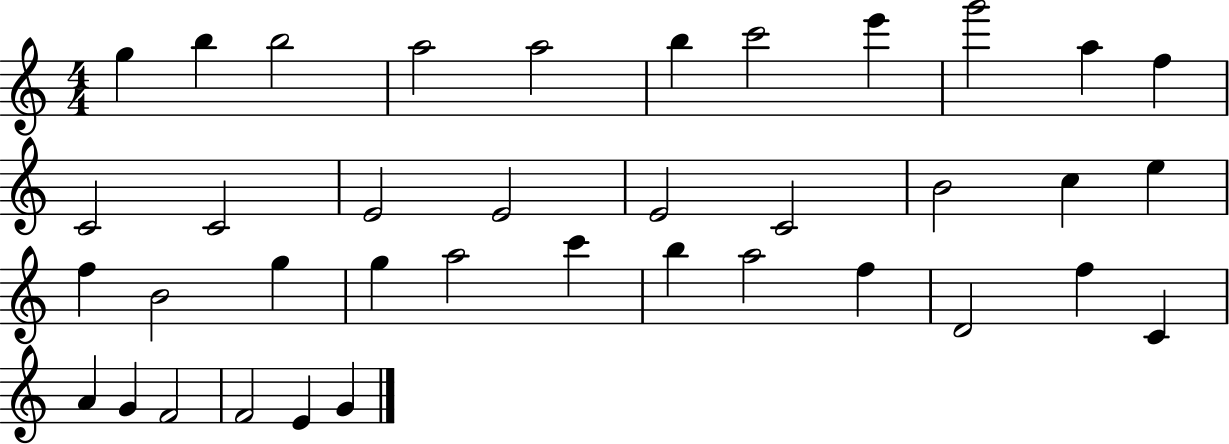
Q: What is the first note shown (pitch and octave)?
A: G5